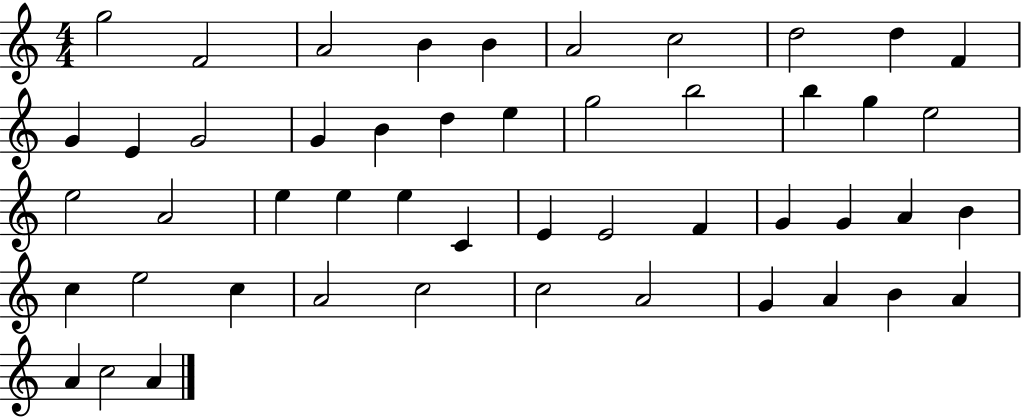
{
  \clef treble
  \numericTimeSignature
  \time 4/4
  \key c \major
  g''2 f'2 | a'2 b'4 b'4 | a'2 c''2 | d''2 d''4 f'4 | \break g'4 e'4 g'2 | g'4 b'4 d''4 e''4 | g''2 b''2 | b''4 g''4 e''2 | \break e''2 a'2 | e''4 e''4 e''4 c'4 | e'4 e'2 f'4 | g'4 g'4 a'4 b'4 | \break c''4 e''2 c''4 | a'2 c''2 | c''2 a'2 | g'4 a'4 b'4 a'4 | \break a'4 c''2 a'4 | \bar "|."
}